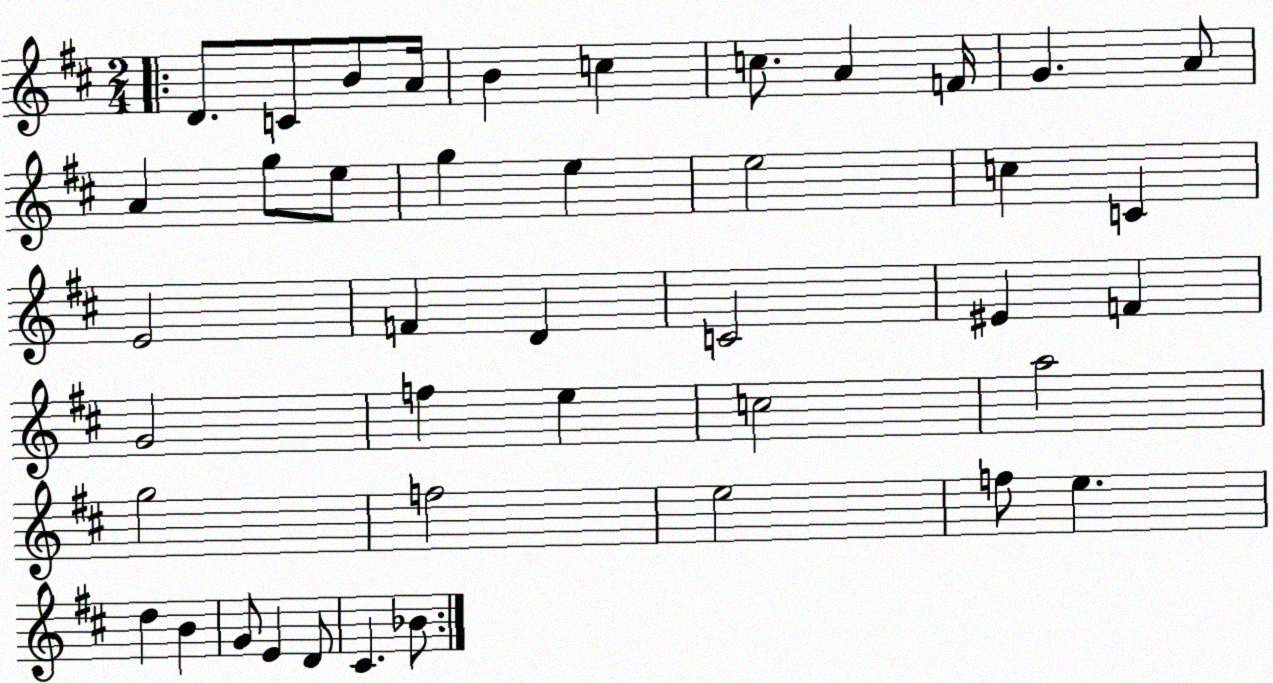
X:1
T:
M:2/4
L:1/8
K:D
|: D3/2 =C B A/2 | B2 =c2 | =c3/2 A2 =F/2 | G3 A |
A2 g e | g2 e2 | e4 | =c2 =C2 |
E4 | =F2 D2 | =C4 | ^E2 =F2 |
G4 | =f2 e2 | =c4 | a4 |
g4 | =f4 | e4 | =f e3 |
d2 B2 | G E2 D | C3 _B :|